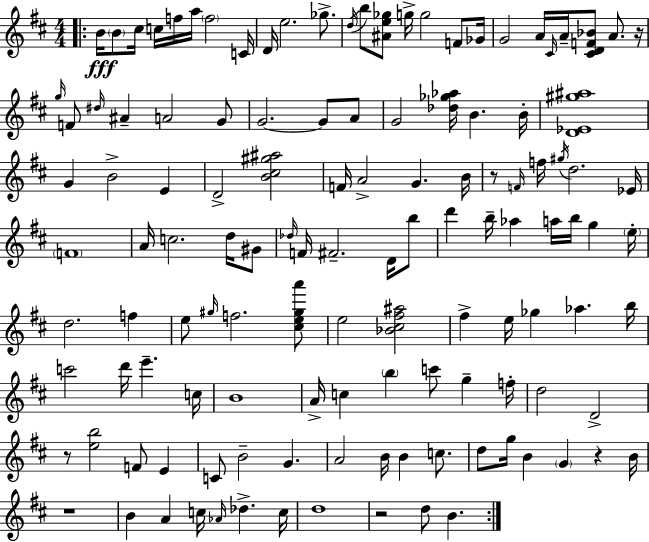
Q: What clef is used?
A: treble